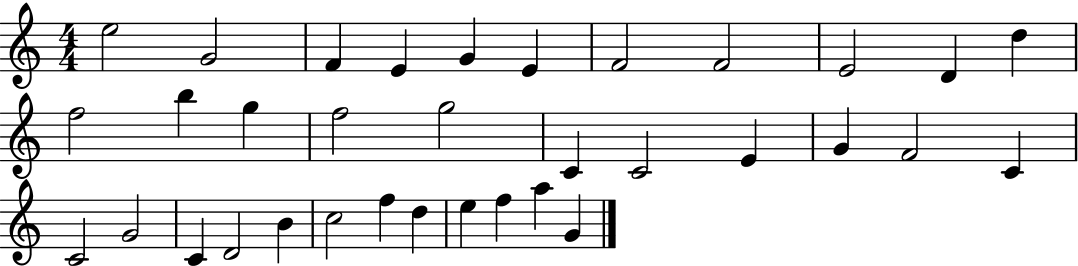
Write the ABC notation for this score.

X:1
T:
M:4/4
L:1/8
K:C
e4 G4 | F2 E2 G2 E2 | F4 F4 | E4 D2 d2 |
f4 b2 g2 | f4 g4 | C2 C4 E2 | G2 F4 C2 |
C4 G4 | C2 D4 B2 | c4 f2 d2 | e2 f2 a2 G2 |]